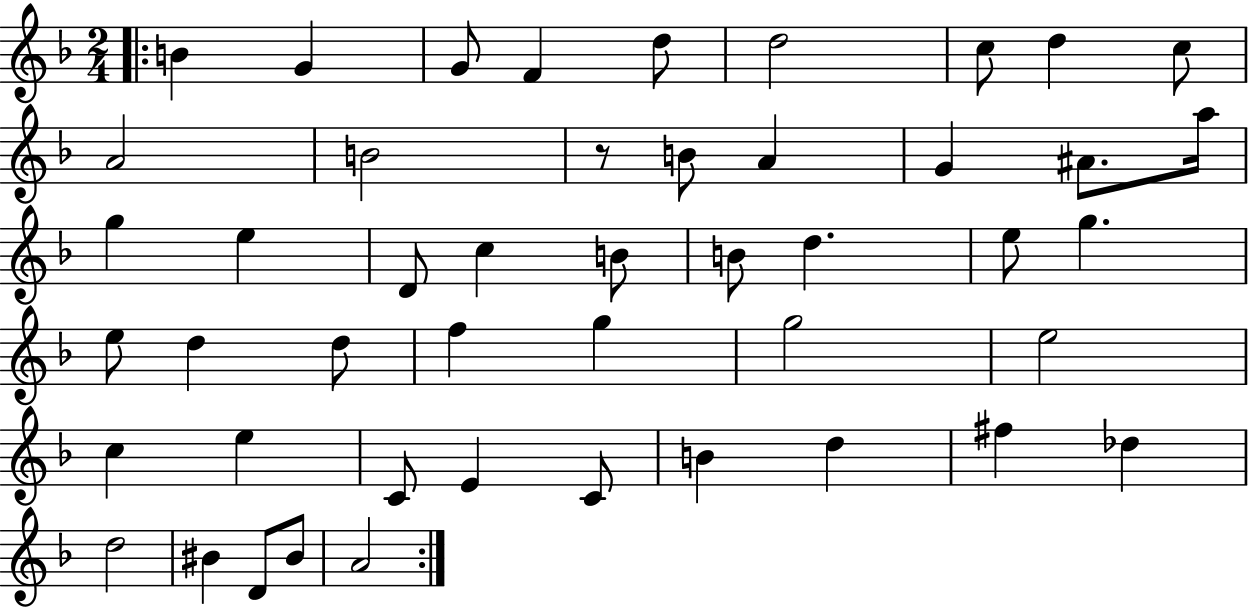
X:1
T:
M:2/4
L:1/8
K:F
|: =B2 G2 | G F2 d | d4 | c d2 c |
A4 | =B4 | z =B A2 | G2 ^A3/2 =a/2 |
g2 e2 | D c2 =B | =B d3 | e g3 |
e d2 d | f2 g2 | g4 | e4 |
c2 e2 | C E2 C | =B2 d2 | ^f2 _d2 |
d4 | ^B2 D ^B | A4 :|